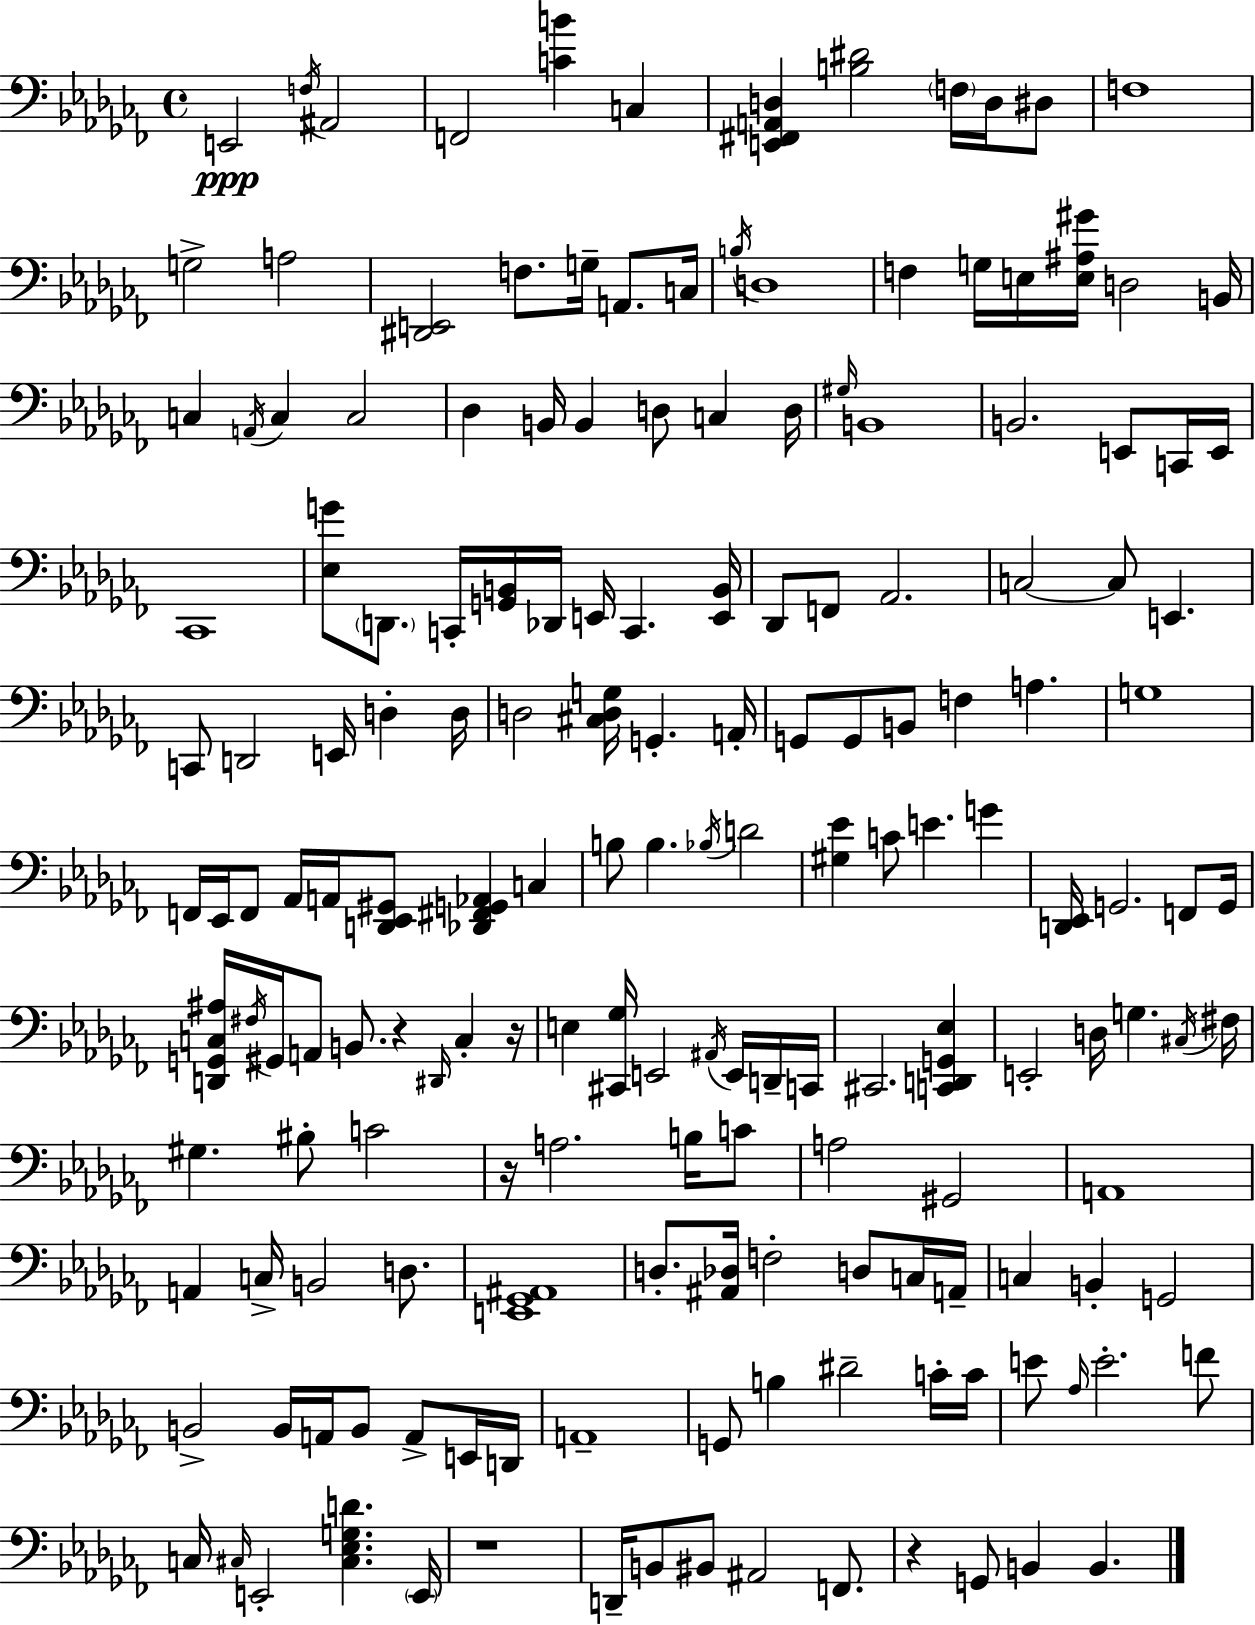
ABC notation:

X:1
T:
M:C
L:1/8
K:Abm clef=bass
!ppp!=E,,4 {/=F,/2} ^A,,4 | =F,,4 [=C=B]2 =C,2 | [=E,,^F,,=A,,=D,]2 [=B,^D]4 =F,/2 =D,/2 ^D, | =F,8 |
!accent!=G,4 =A,4 | [^D,,=E,,]4 =F,3/2 !tenuto!=G,/2 =A,,3/2 =C,/2 | {/=B,/2} =D,8 | =F,2 =G,/2 =E,/2 [=E,^A,^G]/2 =D,4 =B,,/2 |
=C,2 {/=A,,/2} =C,2 =C,4 | D,2 =B,,/2 =B,,2 =D, =C,2 =D,/2 | {^G,/2} =B,,8 | =B,,6 =E,, =C,,/2 =E,,/2 |
C,,8 | [E,=G] =D,,3/2 .=C,,/2 [=G,,=B,,]/2 _D,,/2 =E,,/2 =C,,3 [=E,,=B,,]/2 | D,, =F,, A,,6 | =C,4- =C, =E,,3 |
=C,, =D,,4 =E,,/2 .=D,2 =D,/2 | =D,4 [^C,=D,=G,]/2 .=G,,3 .=A,,/2 | =G,, =G,, =B,, =F,2 =A,3 | =G,8 |
=F,,/2 E,,/2 =F,, A,,/2 =A,,/2 [=D,,E,,^G,,] [_D,,^F,,=G,,_A,,]2 =C,2 | =B, =B,3 {/_B,/2} =D4 | [^G,E]2 =C =E3 =G2 | [=D,,E,,]/2 =G,,6 =F,, =G,,/2 |
[=D,,=G,,=C,^A,]/2 {/^F,/2} ^G,,/2 =A,, =B,,3/2 z2 {^D,,/2} .=C,2 z/2 | =E,2 [^C,,G,]/2 =E,,4 {/^A,,/2} =E,,/2 !tenuto!=D,,/2 =C,,/2 | ^C,,6 [=C,,=D,,=G,,E,]2 | .=E,,4 =D,/2 =G,3 {/^C,/2} ^F,/2 |
^G,3 .^B, =C4 | z/2 =A,6 =B,/2 =C | =A,4 ^G,,4 | =A,,8 |
=A,,2 !accent!=C,/2 =B,,4 =D,3/2 | [=E,,G,,^A,,]8 | .=D,3/2 [^A,,_D,]/2 .=F,4 =D, =C,/2 !tenuto!=A,,/2 | =C,2 .=B,,2 =G,,4 |
!accent!=B,,4 =B,,/2 =A,,/2 =B,, !accent!=A,, =E,,/2 =D,,/2 | !tenuto!=A,,8 | =G,, =B,2 !tenuto!^D4 .=C/2 =C/2 | =E {A,/2} .=E6 =F |
=C,/2 {^C,/2} .=E,,4 [^C,_E,=G,=D]3 =E,,/2 | z8 | !tenuto!=D,,/2 =B,, ^B,, ^A,,4 =F,,3/2 | z2 =G,, =B,,2 =B,,3 |]